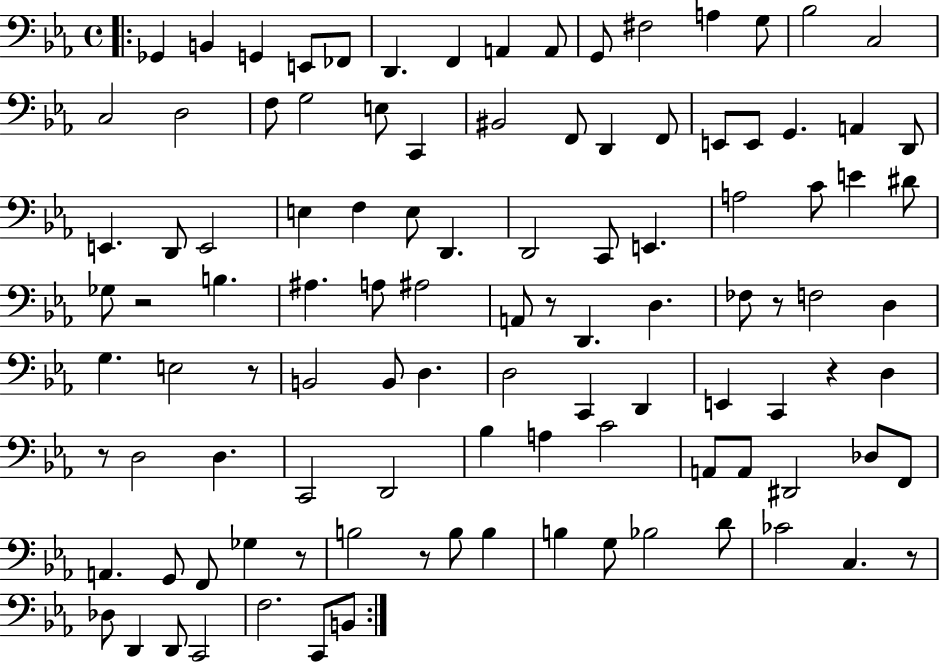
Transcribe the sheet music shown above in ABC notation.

X:1
T:
M:C
L:1/8
K:Eb clef=bass
|: _G,,2 =B,,2 =G,,2 =E,, _F,, | D,,3 F,,2 =A,,2 =A,, | G,, ^F,4 =A,2 G, | B,4 C,4 |
C,4 D,4 | F, G,4 =E, C,,2 | ^B,,4 F,, D,,2 F,, | =E,, =E,, G,,3 =A,,2 D,, |
=E,,3 D,, =E,,4 | =E,2 F,2 =E, D,,3 | D,,4 C,, =E,,3 | =A,4 C =E2 ^D |
_G, z4 =B,3 | ^A,3 =A, ^A,4 | =A,, z D,,3 D,3 | _F, z =F,4 D,2 |
G,3 =E,4 z | =B,,4 =B,, D,3 | D,4 C,,2 D,,2 | =E,,2 C,,2 z2 D,2 |
z D,4 D,3 | C,,4 D,,4 | B,2 =A,2 C4 | =A,, =A,, ^D,,4 _D, F,, |
=A,,3 G,, F,, _G,2 z | =B,4 z =B, =B,2 | =B,2 G, _B,4 D | _C4 =C,3 z |
_D, =D,,2 =D,, C,,4 | F,6 C,, =B,, :|